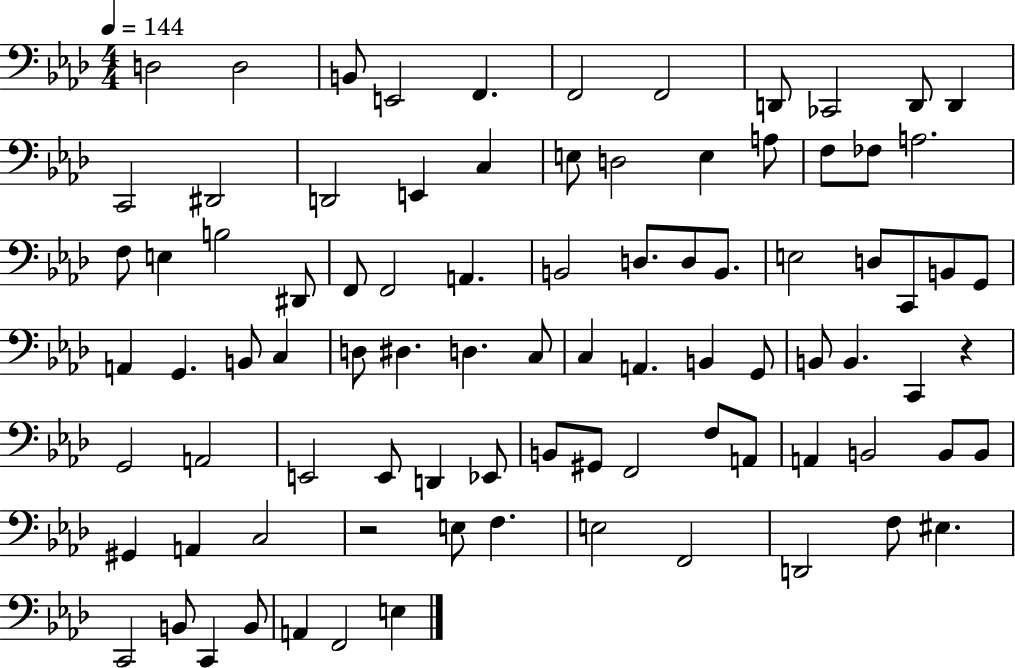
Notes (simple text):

D3/h D3/h B2/e E2/h F2/q. F2/h F2/h D2/e Cb2/h D2/e D2/q C2/h D#2/h D2/h E2/q C3/q E3/e D3/h E3/q A3/e F3/e Fb3/e A3/h. F3/e E3/q B3/h D#2/e F2/e F2/h A2/q. B2/h D3/e. D3/e B2/e. E3/h D3/e C2/e B2/e G2/e A2/q G2/q. B2/e C3/q D3/e D#3/q. D3/q. C3/e C3/q A2/q. B2/q G2/e B2/e B2/q. C2/q R/q G2/h A2/h E2/h E2/e D2/q Eb2/e B2/e G#2/e F2/h F3/e A2/e A2/q B2/h B2/e B2/e G#2/q A2/q C3/h R/h E3/e F3/q. E3/h F2/h D2/h F3/e E#3/q. C2/h B2/e C2/q B2/e A2/q F2/h E3/q